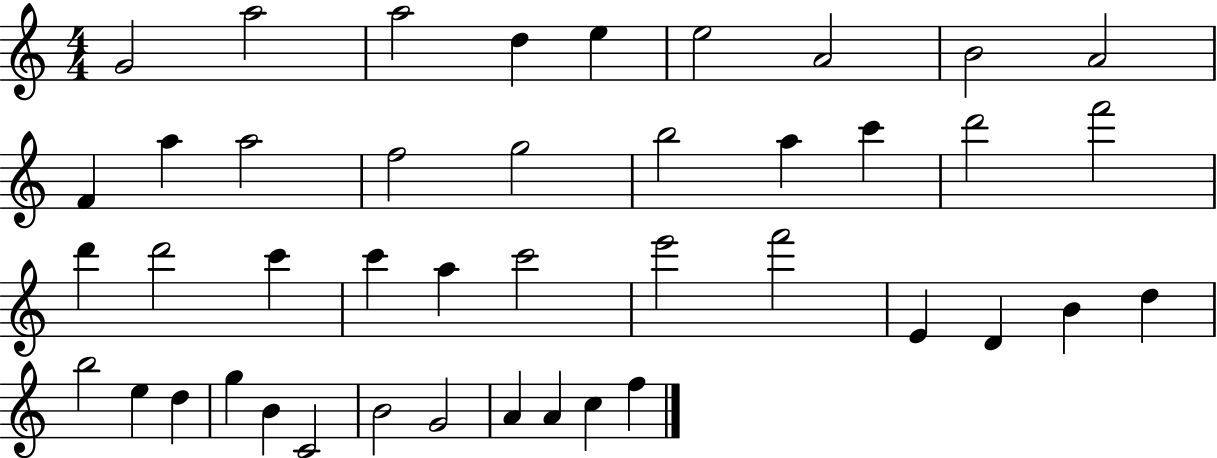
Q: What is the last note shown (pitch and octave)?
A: F5